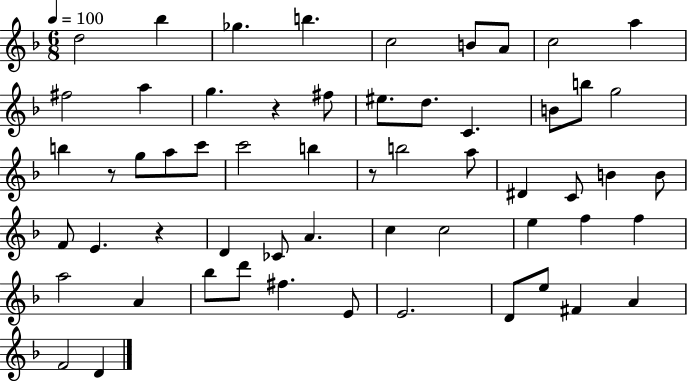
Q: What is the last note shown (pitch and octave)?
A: D4